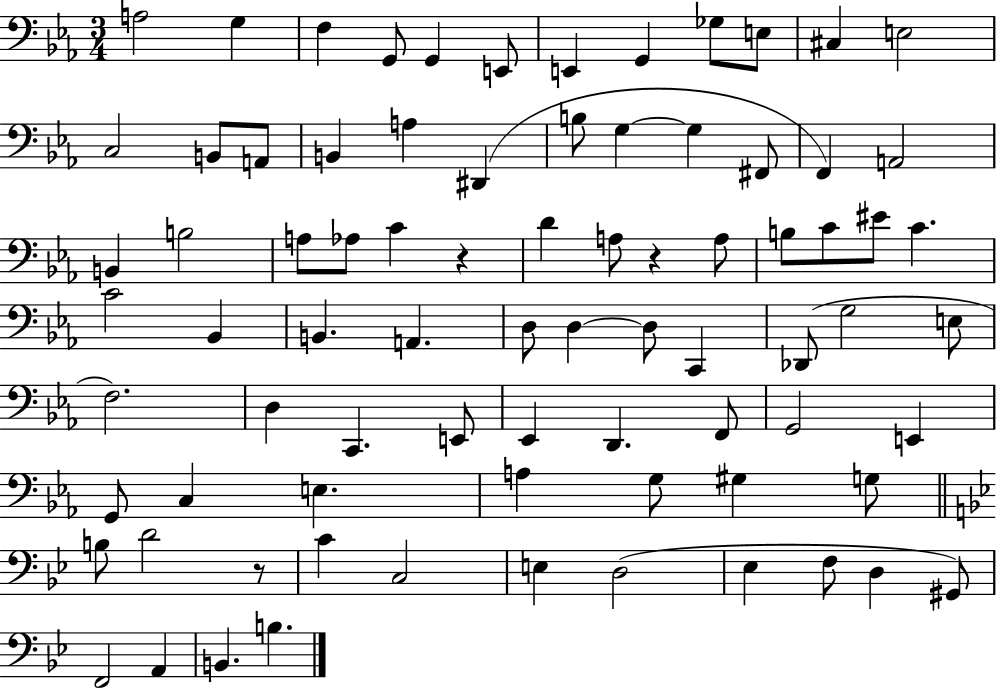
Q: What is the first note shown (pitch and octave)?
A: A3